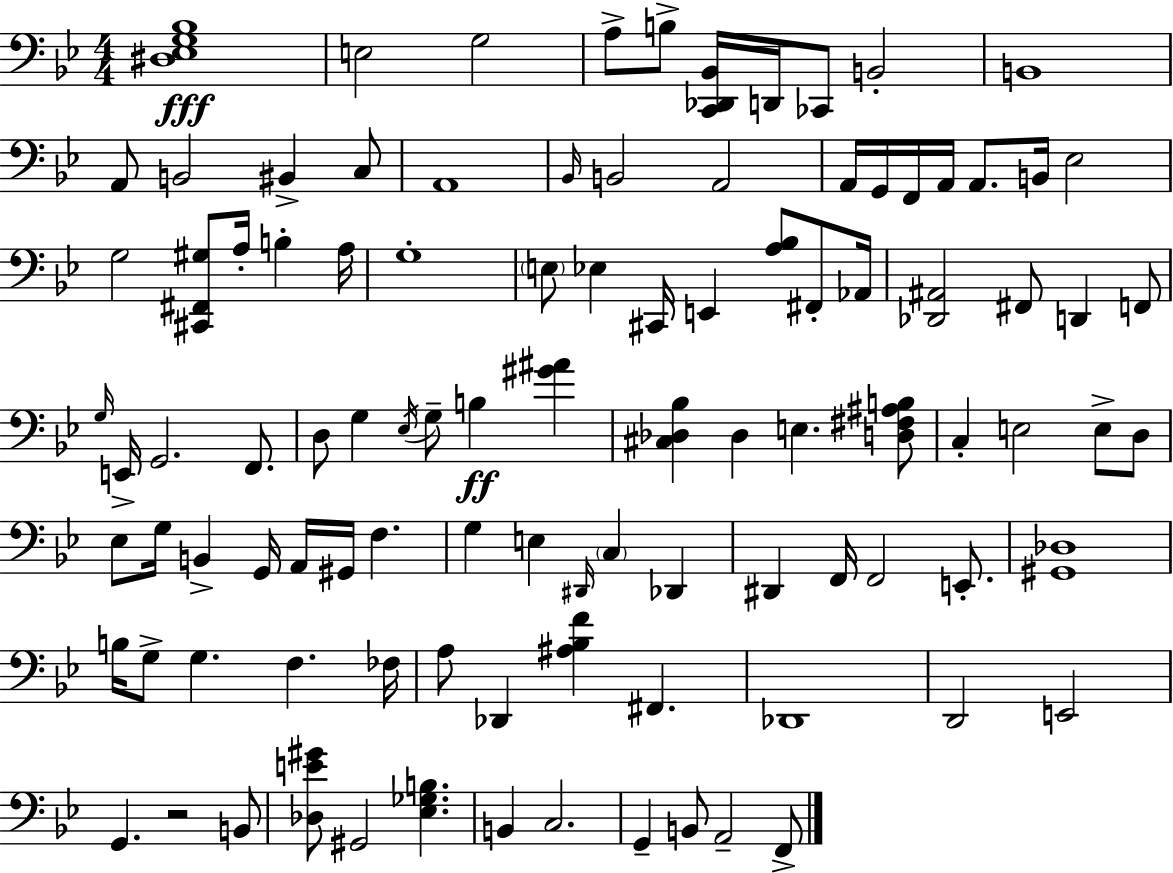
{
  \clef bass
  \numericTimeSignature
  \time 4/4
  \key bes \major
  <dis ees g bes>1\fff | e2 g2 | a8-> b8-> <c, des, bes,>16 d,16 ces,8 b,2-. | b,1 | \break a,8 b,2 bis,4-> c8 | a,1 | \grace { bes,16 } b,2 a,2 | a,16 g,16 f,16 a,16 a,8. b,16 ees2 | \break g2 <cis, fis, gis>8 a16-. b4-. a16 | g1-. | \parenthesize e8 ees4 cis,16 e,4 <a bes>8 fis,8-. aes,16 | <des, ais,>2 fis,8 d,4 f,8 | \break \grace { g16 } e,16-> g,2. f,8. | d8 g4 \acciaccatura { ees16 } g8-- b4\ff <gis' ais'>4 | <cis des bes>4 des4 e4. <d fis ais b>8 | c4-. e2 e8-> d8 | \break ees8 g16 b,4-> g,16 a,16 gis,16 f4. | g4 e4 \grace { dis,16 } \parenthesize c4 des,4 | dis,4 f,16 f,2 e,8.-. | <gis, des>1 | \break b16 g8-> g4. f4. fes16 | a8 des,4 <ais bes f'>4 fis,4. | des,1 | d,2 e,2 | \break g,4. r2 b,8 | <des e' gis'>8 gis,2 <ees ges b>4. | b,4 c2. | g,4-- b,8 a,2-- f,8-> | \break \bar "|."
}